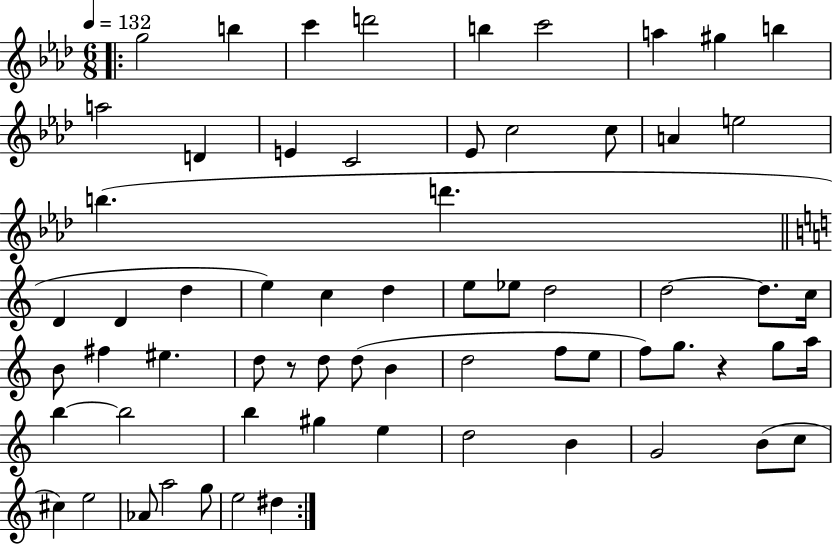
{
  \clef treble
  \numericTimeSignature
  \time 6/8
  \key aes \major
  \tempo 4 = 132
  \repeat volta 2 { \bar ".|:" g''2 b''4 | c'''4 d'''2 | b''4 c'''2 | a''4 gis''4 b''4 | \break a''2 d'4 | e'4 c'2 | ees'8 c''2 c''8 | a'4 e''2 | \break b''4.( d'''4. | \bar "||" \break \key c \major d'4 d'4 d''4 | e''4) c''4 d''4 | e''8 ees''8 d''2 | d''2~ d''8. c''16 | \break b'8 fis''4 eis''4. | d''8 r8 d''8 d''8( b'4 | d''2 f''8 e''8 | f''8) g''8. r4 g''8 a''16 | \break b''4~ b''2 | b''4 gis''4 e''4 | d''2 b'4 | g'2 b'8( c''8 | \break cis''4) e''2 | aes'8 a''2 g''8 | e''2 dis''4 | }
}